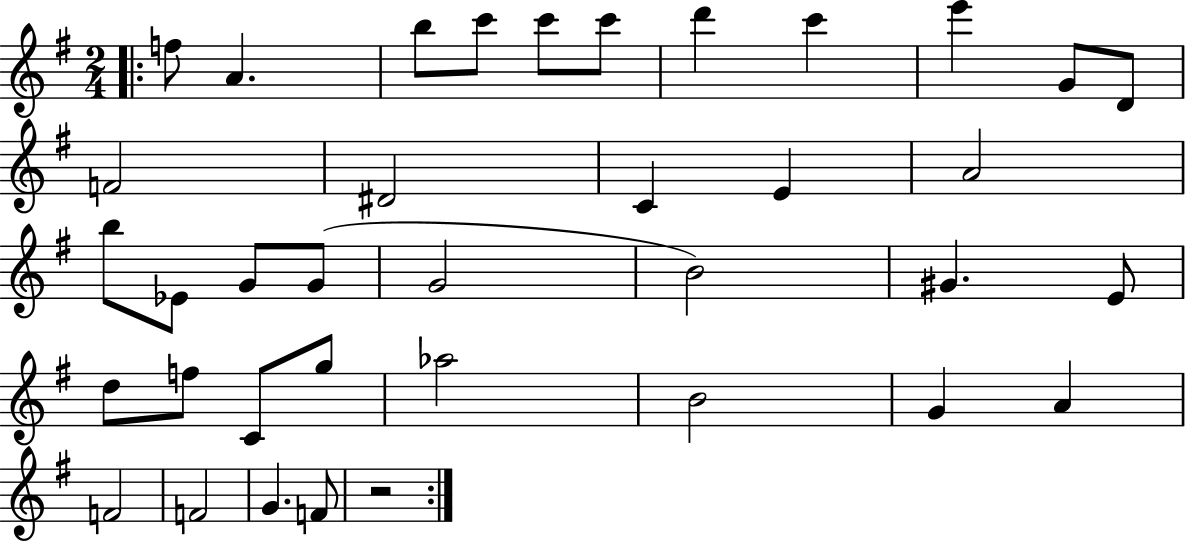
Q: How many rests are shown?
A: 1